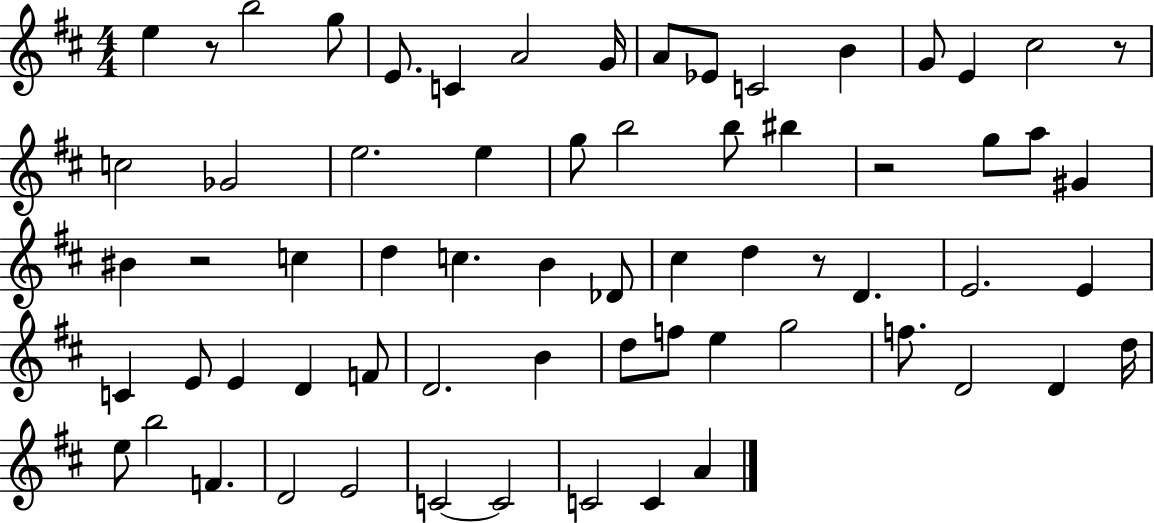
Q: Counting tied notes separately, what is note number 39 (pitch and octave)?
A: E4